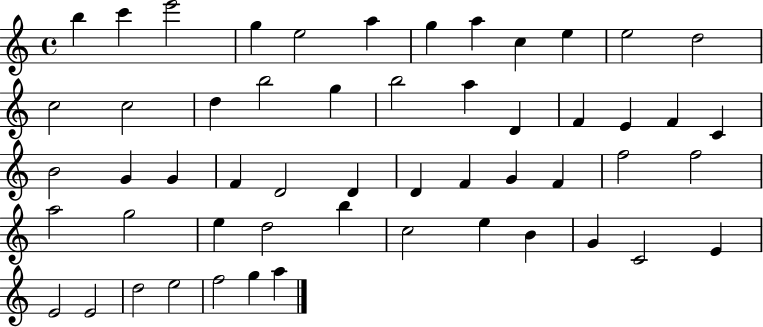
X:1
T:
M:C
L:1/8
K:C
b2 c'2 e'4 | g2 e4 a2 | g2 a2 c2 e2 | e4 d4 |
c4 c4 | d2 b4 g2 | b4 a2 D2 | F2 E2 F2 C2 |
B4 G2 G2 | F2 D4 D2 | D2 F2 G2 F2 | f4 f4 |
a4 g4 | e2 d4 b2 | c4 e2 B2 | G2 C4 E2 |
E4 E4 | d4 e4 | f4 g2 a2 |]